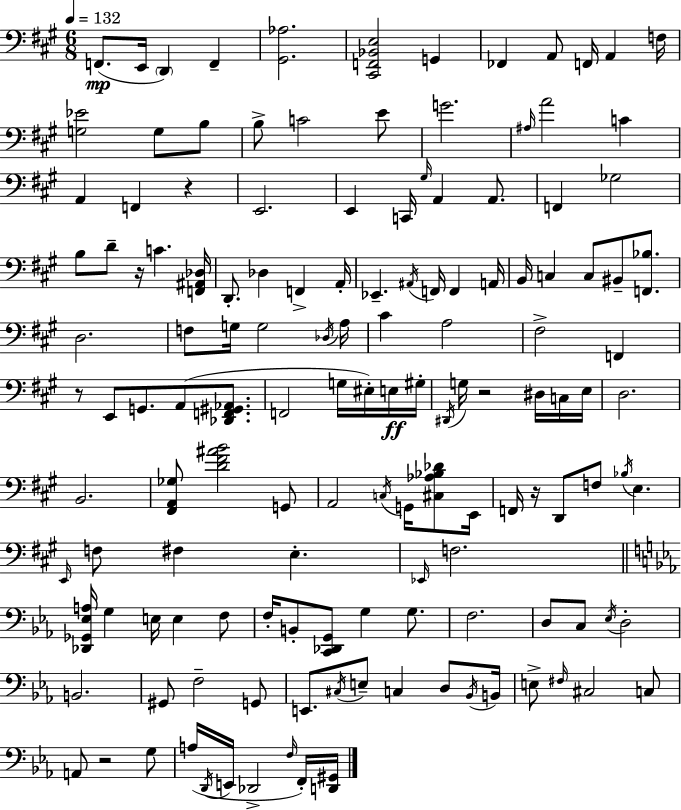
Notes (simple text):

F2/e. E2/s D2/q F2/q [G#2,Ab3]/h. [C#2,F2,Bb2,E3]/h G2/q Fb2/q A2/e F2/s A2/q F3/s [G3,Eb4]/h G3/e B3/e B3/e C4/h E4/e G4/h. {A#3/s} A4/h C4/q A2/q F2/q R/q E2/h. E2/q C2/s {G#3/s} A2/q A2/e. F2/q Gb3/h B3/e D4/e R/s C4/q. [F2,A#2,Db3]/s D2/e. Db3/q F2/q A2/s Eb2/q. {A#2/s} F2/s F2/q A2/s B2/s C3/q C3/e B#2/e [F2,Bb3]/e. D3/h. F3/e G3/s G3/h {Db3/s} A3/s C#4/q A3/h F#3/h F2/q R/e E2/e G2/e. A2/e [Db2,F2,G#2,Ab2]/e. F2/h G3/s E#3/s E3/s G#3/s {D#2/s} G3/s R/h D#3/s C3/s E3/s D3/h. B2/h. [F#2,A2,Gb3]/e [D4,F#4,A#4,B4]/h G2/e A2/h {C3/s} G2/s [C#3,Ab3,Bb3,Db4]/e E2/s F2/s R/s D2/e F3/e {Bb3/s} E3/q. {E2/s} F3/e F#3/q E3/q. {Eb2/s} F3/h. [Db2,Gb2,Eb3,A3]/s G3/q E3/s E3/q F3/e F3/s B2/e [C2,Db2,G2]/e G3/q G3/e. F3/h. D3/e C3/e {Eb3/s} D3/h B2/h. G#2/e F3/h G2/e E2/e. {C#3/s} E3/e C3/q D3/e {Bb2/s} B2/s E3/e {F#3/s} C#3/h C3/e A2/e R/h G3/e A3/s {D2/s} E2/s Db2/h {F3/s} F2/s [D2,G#2]/s